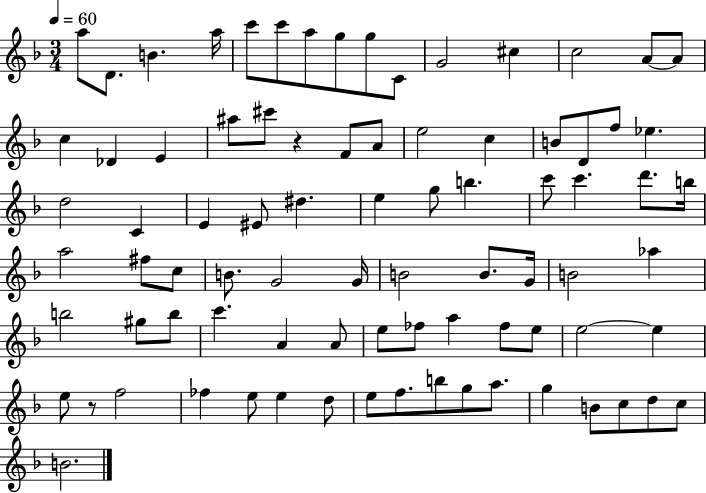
X:1
T:
M:3/4
L:1/8
Q:1/4=60
K:F
a D3/2 =B3 a/2 | c' c' a g g C | G4 ^c2 | c4 A- A |
c2 _D2 E2 | ^a ^c' z2 F =A | e4 c2 | =B D f _e3 |
d4 C2 | E2 ^E ^d3 | e2 g =b3 | c' c'3 d'3/2 =b/2 |
a4 ^f c | =B3/2 G4 G/2 | =B4 =B3/2 G/2 | =B4 _a2 |
=b4 ^g =b | c'3 A2 A | e _f a2 _f e | e4- e2 |
e z f4 | _f2 e e2 d | e f3/2 =b g a3/2 | g2 =B c d c |
=B6 |]